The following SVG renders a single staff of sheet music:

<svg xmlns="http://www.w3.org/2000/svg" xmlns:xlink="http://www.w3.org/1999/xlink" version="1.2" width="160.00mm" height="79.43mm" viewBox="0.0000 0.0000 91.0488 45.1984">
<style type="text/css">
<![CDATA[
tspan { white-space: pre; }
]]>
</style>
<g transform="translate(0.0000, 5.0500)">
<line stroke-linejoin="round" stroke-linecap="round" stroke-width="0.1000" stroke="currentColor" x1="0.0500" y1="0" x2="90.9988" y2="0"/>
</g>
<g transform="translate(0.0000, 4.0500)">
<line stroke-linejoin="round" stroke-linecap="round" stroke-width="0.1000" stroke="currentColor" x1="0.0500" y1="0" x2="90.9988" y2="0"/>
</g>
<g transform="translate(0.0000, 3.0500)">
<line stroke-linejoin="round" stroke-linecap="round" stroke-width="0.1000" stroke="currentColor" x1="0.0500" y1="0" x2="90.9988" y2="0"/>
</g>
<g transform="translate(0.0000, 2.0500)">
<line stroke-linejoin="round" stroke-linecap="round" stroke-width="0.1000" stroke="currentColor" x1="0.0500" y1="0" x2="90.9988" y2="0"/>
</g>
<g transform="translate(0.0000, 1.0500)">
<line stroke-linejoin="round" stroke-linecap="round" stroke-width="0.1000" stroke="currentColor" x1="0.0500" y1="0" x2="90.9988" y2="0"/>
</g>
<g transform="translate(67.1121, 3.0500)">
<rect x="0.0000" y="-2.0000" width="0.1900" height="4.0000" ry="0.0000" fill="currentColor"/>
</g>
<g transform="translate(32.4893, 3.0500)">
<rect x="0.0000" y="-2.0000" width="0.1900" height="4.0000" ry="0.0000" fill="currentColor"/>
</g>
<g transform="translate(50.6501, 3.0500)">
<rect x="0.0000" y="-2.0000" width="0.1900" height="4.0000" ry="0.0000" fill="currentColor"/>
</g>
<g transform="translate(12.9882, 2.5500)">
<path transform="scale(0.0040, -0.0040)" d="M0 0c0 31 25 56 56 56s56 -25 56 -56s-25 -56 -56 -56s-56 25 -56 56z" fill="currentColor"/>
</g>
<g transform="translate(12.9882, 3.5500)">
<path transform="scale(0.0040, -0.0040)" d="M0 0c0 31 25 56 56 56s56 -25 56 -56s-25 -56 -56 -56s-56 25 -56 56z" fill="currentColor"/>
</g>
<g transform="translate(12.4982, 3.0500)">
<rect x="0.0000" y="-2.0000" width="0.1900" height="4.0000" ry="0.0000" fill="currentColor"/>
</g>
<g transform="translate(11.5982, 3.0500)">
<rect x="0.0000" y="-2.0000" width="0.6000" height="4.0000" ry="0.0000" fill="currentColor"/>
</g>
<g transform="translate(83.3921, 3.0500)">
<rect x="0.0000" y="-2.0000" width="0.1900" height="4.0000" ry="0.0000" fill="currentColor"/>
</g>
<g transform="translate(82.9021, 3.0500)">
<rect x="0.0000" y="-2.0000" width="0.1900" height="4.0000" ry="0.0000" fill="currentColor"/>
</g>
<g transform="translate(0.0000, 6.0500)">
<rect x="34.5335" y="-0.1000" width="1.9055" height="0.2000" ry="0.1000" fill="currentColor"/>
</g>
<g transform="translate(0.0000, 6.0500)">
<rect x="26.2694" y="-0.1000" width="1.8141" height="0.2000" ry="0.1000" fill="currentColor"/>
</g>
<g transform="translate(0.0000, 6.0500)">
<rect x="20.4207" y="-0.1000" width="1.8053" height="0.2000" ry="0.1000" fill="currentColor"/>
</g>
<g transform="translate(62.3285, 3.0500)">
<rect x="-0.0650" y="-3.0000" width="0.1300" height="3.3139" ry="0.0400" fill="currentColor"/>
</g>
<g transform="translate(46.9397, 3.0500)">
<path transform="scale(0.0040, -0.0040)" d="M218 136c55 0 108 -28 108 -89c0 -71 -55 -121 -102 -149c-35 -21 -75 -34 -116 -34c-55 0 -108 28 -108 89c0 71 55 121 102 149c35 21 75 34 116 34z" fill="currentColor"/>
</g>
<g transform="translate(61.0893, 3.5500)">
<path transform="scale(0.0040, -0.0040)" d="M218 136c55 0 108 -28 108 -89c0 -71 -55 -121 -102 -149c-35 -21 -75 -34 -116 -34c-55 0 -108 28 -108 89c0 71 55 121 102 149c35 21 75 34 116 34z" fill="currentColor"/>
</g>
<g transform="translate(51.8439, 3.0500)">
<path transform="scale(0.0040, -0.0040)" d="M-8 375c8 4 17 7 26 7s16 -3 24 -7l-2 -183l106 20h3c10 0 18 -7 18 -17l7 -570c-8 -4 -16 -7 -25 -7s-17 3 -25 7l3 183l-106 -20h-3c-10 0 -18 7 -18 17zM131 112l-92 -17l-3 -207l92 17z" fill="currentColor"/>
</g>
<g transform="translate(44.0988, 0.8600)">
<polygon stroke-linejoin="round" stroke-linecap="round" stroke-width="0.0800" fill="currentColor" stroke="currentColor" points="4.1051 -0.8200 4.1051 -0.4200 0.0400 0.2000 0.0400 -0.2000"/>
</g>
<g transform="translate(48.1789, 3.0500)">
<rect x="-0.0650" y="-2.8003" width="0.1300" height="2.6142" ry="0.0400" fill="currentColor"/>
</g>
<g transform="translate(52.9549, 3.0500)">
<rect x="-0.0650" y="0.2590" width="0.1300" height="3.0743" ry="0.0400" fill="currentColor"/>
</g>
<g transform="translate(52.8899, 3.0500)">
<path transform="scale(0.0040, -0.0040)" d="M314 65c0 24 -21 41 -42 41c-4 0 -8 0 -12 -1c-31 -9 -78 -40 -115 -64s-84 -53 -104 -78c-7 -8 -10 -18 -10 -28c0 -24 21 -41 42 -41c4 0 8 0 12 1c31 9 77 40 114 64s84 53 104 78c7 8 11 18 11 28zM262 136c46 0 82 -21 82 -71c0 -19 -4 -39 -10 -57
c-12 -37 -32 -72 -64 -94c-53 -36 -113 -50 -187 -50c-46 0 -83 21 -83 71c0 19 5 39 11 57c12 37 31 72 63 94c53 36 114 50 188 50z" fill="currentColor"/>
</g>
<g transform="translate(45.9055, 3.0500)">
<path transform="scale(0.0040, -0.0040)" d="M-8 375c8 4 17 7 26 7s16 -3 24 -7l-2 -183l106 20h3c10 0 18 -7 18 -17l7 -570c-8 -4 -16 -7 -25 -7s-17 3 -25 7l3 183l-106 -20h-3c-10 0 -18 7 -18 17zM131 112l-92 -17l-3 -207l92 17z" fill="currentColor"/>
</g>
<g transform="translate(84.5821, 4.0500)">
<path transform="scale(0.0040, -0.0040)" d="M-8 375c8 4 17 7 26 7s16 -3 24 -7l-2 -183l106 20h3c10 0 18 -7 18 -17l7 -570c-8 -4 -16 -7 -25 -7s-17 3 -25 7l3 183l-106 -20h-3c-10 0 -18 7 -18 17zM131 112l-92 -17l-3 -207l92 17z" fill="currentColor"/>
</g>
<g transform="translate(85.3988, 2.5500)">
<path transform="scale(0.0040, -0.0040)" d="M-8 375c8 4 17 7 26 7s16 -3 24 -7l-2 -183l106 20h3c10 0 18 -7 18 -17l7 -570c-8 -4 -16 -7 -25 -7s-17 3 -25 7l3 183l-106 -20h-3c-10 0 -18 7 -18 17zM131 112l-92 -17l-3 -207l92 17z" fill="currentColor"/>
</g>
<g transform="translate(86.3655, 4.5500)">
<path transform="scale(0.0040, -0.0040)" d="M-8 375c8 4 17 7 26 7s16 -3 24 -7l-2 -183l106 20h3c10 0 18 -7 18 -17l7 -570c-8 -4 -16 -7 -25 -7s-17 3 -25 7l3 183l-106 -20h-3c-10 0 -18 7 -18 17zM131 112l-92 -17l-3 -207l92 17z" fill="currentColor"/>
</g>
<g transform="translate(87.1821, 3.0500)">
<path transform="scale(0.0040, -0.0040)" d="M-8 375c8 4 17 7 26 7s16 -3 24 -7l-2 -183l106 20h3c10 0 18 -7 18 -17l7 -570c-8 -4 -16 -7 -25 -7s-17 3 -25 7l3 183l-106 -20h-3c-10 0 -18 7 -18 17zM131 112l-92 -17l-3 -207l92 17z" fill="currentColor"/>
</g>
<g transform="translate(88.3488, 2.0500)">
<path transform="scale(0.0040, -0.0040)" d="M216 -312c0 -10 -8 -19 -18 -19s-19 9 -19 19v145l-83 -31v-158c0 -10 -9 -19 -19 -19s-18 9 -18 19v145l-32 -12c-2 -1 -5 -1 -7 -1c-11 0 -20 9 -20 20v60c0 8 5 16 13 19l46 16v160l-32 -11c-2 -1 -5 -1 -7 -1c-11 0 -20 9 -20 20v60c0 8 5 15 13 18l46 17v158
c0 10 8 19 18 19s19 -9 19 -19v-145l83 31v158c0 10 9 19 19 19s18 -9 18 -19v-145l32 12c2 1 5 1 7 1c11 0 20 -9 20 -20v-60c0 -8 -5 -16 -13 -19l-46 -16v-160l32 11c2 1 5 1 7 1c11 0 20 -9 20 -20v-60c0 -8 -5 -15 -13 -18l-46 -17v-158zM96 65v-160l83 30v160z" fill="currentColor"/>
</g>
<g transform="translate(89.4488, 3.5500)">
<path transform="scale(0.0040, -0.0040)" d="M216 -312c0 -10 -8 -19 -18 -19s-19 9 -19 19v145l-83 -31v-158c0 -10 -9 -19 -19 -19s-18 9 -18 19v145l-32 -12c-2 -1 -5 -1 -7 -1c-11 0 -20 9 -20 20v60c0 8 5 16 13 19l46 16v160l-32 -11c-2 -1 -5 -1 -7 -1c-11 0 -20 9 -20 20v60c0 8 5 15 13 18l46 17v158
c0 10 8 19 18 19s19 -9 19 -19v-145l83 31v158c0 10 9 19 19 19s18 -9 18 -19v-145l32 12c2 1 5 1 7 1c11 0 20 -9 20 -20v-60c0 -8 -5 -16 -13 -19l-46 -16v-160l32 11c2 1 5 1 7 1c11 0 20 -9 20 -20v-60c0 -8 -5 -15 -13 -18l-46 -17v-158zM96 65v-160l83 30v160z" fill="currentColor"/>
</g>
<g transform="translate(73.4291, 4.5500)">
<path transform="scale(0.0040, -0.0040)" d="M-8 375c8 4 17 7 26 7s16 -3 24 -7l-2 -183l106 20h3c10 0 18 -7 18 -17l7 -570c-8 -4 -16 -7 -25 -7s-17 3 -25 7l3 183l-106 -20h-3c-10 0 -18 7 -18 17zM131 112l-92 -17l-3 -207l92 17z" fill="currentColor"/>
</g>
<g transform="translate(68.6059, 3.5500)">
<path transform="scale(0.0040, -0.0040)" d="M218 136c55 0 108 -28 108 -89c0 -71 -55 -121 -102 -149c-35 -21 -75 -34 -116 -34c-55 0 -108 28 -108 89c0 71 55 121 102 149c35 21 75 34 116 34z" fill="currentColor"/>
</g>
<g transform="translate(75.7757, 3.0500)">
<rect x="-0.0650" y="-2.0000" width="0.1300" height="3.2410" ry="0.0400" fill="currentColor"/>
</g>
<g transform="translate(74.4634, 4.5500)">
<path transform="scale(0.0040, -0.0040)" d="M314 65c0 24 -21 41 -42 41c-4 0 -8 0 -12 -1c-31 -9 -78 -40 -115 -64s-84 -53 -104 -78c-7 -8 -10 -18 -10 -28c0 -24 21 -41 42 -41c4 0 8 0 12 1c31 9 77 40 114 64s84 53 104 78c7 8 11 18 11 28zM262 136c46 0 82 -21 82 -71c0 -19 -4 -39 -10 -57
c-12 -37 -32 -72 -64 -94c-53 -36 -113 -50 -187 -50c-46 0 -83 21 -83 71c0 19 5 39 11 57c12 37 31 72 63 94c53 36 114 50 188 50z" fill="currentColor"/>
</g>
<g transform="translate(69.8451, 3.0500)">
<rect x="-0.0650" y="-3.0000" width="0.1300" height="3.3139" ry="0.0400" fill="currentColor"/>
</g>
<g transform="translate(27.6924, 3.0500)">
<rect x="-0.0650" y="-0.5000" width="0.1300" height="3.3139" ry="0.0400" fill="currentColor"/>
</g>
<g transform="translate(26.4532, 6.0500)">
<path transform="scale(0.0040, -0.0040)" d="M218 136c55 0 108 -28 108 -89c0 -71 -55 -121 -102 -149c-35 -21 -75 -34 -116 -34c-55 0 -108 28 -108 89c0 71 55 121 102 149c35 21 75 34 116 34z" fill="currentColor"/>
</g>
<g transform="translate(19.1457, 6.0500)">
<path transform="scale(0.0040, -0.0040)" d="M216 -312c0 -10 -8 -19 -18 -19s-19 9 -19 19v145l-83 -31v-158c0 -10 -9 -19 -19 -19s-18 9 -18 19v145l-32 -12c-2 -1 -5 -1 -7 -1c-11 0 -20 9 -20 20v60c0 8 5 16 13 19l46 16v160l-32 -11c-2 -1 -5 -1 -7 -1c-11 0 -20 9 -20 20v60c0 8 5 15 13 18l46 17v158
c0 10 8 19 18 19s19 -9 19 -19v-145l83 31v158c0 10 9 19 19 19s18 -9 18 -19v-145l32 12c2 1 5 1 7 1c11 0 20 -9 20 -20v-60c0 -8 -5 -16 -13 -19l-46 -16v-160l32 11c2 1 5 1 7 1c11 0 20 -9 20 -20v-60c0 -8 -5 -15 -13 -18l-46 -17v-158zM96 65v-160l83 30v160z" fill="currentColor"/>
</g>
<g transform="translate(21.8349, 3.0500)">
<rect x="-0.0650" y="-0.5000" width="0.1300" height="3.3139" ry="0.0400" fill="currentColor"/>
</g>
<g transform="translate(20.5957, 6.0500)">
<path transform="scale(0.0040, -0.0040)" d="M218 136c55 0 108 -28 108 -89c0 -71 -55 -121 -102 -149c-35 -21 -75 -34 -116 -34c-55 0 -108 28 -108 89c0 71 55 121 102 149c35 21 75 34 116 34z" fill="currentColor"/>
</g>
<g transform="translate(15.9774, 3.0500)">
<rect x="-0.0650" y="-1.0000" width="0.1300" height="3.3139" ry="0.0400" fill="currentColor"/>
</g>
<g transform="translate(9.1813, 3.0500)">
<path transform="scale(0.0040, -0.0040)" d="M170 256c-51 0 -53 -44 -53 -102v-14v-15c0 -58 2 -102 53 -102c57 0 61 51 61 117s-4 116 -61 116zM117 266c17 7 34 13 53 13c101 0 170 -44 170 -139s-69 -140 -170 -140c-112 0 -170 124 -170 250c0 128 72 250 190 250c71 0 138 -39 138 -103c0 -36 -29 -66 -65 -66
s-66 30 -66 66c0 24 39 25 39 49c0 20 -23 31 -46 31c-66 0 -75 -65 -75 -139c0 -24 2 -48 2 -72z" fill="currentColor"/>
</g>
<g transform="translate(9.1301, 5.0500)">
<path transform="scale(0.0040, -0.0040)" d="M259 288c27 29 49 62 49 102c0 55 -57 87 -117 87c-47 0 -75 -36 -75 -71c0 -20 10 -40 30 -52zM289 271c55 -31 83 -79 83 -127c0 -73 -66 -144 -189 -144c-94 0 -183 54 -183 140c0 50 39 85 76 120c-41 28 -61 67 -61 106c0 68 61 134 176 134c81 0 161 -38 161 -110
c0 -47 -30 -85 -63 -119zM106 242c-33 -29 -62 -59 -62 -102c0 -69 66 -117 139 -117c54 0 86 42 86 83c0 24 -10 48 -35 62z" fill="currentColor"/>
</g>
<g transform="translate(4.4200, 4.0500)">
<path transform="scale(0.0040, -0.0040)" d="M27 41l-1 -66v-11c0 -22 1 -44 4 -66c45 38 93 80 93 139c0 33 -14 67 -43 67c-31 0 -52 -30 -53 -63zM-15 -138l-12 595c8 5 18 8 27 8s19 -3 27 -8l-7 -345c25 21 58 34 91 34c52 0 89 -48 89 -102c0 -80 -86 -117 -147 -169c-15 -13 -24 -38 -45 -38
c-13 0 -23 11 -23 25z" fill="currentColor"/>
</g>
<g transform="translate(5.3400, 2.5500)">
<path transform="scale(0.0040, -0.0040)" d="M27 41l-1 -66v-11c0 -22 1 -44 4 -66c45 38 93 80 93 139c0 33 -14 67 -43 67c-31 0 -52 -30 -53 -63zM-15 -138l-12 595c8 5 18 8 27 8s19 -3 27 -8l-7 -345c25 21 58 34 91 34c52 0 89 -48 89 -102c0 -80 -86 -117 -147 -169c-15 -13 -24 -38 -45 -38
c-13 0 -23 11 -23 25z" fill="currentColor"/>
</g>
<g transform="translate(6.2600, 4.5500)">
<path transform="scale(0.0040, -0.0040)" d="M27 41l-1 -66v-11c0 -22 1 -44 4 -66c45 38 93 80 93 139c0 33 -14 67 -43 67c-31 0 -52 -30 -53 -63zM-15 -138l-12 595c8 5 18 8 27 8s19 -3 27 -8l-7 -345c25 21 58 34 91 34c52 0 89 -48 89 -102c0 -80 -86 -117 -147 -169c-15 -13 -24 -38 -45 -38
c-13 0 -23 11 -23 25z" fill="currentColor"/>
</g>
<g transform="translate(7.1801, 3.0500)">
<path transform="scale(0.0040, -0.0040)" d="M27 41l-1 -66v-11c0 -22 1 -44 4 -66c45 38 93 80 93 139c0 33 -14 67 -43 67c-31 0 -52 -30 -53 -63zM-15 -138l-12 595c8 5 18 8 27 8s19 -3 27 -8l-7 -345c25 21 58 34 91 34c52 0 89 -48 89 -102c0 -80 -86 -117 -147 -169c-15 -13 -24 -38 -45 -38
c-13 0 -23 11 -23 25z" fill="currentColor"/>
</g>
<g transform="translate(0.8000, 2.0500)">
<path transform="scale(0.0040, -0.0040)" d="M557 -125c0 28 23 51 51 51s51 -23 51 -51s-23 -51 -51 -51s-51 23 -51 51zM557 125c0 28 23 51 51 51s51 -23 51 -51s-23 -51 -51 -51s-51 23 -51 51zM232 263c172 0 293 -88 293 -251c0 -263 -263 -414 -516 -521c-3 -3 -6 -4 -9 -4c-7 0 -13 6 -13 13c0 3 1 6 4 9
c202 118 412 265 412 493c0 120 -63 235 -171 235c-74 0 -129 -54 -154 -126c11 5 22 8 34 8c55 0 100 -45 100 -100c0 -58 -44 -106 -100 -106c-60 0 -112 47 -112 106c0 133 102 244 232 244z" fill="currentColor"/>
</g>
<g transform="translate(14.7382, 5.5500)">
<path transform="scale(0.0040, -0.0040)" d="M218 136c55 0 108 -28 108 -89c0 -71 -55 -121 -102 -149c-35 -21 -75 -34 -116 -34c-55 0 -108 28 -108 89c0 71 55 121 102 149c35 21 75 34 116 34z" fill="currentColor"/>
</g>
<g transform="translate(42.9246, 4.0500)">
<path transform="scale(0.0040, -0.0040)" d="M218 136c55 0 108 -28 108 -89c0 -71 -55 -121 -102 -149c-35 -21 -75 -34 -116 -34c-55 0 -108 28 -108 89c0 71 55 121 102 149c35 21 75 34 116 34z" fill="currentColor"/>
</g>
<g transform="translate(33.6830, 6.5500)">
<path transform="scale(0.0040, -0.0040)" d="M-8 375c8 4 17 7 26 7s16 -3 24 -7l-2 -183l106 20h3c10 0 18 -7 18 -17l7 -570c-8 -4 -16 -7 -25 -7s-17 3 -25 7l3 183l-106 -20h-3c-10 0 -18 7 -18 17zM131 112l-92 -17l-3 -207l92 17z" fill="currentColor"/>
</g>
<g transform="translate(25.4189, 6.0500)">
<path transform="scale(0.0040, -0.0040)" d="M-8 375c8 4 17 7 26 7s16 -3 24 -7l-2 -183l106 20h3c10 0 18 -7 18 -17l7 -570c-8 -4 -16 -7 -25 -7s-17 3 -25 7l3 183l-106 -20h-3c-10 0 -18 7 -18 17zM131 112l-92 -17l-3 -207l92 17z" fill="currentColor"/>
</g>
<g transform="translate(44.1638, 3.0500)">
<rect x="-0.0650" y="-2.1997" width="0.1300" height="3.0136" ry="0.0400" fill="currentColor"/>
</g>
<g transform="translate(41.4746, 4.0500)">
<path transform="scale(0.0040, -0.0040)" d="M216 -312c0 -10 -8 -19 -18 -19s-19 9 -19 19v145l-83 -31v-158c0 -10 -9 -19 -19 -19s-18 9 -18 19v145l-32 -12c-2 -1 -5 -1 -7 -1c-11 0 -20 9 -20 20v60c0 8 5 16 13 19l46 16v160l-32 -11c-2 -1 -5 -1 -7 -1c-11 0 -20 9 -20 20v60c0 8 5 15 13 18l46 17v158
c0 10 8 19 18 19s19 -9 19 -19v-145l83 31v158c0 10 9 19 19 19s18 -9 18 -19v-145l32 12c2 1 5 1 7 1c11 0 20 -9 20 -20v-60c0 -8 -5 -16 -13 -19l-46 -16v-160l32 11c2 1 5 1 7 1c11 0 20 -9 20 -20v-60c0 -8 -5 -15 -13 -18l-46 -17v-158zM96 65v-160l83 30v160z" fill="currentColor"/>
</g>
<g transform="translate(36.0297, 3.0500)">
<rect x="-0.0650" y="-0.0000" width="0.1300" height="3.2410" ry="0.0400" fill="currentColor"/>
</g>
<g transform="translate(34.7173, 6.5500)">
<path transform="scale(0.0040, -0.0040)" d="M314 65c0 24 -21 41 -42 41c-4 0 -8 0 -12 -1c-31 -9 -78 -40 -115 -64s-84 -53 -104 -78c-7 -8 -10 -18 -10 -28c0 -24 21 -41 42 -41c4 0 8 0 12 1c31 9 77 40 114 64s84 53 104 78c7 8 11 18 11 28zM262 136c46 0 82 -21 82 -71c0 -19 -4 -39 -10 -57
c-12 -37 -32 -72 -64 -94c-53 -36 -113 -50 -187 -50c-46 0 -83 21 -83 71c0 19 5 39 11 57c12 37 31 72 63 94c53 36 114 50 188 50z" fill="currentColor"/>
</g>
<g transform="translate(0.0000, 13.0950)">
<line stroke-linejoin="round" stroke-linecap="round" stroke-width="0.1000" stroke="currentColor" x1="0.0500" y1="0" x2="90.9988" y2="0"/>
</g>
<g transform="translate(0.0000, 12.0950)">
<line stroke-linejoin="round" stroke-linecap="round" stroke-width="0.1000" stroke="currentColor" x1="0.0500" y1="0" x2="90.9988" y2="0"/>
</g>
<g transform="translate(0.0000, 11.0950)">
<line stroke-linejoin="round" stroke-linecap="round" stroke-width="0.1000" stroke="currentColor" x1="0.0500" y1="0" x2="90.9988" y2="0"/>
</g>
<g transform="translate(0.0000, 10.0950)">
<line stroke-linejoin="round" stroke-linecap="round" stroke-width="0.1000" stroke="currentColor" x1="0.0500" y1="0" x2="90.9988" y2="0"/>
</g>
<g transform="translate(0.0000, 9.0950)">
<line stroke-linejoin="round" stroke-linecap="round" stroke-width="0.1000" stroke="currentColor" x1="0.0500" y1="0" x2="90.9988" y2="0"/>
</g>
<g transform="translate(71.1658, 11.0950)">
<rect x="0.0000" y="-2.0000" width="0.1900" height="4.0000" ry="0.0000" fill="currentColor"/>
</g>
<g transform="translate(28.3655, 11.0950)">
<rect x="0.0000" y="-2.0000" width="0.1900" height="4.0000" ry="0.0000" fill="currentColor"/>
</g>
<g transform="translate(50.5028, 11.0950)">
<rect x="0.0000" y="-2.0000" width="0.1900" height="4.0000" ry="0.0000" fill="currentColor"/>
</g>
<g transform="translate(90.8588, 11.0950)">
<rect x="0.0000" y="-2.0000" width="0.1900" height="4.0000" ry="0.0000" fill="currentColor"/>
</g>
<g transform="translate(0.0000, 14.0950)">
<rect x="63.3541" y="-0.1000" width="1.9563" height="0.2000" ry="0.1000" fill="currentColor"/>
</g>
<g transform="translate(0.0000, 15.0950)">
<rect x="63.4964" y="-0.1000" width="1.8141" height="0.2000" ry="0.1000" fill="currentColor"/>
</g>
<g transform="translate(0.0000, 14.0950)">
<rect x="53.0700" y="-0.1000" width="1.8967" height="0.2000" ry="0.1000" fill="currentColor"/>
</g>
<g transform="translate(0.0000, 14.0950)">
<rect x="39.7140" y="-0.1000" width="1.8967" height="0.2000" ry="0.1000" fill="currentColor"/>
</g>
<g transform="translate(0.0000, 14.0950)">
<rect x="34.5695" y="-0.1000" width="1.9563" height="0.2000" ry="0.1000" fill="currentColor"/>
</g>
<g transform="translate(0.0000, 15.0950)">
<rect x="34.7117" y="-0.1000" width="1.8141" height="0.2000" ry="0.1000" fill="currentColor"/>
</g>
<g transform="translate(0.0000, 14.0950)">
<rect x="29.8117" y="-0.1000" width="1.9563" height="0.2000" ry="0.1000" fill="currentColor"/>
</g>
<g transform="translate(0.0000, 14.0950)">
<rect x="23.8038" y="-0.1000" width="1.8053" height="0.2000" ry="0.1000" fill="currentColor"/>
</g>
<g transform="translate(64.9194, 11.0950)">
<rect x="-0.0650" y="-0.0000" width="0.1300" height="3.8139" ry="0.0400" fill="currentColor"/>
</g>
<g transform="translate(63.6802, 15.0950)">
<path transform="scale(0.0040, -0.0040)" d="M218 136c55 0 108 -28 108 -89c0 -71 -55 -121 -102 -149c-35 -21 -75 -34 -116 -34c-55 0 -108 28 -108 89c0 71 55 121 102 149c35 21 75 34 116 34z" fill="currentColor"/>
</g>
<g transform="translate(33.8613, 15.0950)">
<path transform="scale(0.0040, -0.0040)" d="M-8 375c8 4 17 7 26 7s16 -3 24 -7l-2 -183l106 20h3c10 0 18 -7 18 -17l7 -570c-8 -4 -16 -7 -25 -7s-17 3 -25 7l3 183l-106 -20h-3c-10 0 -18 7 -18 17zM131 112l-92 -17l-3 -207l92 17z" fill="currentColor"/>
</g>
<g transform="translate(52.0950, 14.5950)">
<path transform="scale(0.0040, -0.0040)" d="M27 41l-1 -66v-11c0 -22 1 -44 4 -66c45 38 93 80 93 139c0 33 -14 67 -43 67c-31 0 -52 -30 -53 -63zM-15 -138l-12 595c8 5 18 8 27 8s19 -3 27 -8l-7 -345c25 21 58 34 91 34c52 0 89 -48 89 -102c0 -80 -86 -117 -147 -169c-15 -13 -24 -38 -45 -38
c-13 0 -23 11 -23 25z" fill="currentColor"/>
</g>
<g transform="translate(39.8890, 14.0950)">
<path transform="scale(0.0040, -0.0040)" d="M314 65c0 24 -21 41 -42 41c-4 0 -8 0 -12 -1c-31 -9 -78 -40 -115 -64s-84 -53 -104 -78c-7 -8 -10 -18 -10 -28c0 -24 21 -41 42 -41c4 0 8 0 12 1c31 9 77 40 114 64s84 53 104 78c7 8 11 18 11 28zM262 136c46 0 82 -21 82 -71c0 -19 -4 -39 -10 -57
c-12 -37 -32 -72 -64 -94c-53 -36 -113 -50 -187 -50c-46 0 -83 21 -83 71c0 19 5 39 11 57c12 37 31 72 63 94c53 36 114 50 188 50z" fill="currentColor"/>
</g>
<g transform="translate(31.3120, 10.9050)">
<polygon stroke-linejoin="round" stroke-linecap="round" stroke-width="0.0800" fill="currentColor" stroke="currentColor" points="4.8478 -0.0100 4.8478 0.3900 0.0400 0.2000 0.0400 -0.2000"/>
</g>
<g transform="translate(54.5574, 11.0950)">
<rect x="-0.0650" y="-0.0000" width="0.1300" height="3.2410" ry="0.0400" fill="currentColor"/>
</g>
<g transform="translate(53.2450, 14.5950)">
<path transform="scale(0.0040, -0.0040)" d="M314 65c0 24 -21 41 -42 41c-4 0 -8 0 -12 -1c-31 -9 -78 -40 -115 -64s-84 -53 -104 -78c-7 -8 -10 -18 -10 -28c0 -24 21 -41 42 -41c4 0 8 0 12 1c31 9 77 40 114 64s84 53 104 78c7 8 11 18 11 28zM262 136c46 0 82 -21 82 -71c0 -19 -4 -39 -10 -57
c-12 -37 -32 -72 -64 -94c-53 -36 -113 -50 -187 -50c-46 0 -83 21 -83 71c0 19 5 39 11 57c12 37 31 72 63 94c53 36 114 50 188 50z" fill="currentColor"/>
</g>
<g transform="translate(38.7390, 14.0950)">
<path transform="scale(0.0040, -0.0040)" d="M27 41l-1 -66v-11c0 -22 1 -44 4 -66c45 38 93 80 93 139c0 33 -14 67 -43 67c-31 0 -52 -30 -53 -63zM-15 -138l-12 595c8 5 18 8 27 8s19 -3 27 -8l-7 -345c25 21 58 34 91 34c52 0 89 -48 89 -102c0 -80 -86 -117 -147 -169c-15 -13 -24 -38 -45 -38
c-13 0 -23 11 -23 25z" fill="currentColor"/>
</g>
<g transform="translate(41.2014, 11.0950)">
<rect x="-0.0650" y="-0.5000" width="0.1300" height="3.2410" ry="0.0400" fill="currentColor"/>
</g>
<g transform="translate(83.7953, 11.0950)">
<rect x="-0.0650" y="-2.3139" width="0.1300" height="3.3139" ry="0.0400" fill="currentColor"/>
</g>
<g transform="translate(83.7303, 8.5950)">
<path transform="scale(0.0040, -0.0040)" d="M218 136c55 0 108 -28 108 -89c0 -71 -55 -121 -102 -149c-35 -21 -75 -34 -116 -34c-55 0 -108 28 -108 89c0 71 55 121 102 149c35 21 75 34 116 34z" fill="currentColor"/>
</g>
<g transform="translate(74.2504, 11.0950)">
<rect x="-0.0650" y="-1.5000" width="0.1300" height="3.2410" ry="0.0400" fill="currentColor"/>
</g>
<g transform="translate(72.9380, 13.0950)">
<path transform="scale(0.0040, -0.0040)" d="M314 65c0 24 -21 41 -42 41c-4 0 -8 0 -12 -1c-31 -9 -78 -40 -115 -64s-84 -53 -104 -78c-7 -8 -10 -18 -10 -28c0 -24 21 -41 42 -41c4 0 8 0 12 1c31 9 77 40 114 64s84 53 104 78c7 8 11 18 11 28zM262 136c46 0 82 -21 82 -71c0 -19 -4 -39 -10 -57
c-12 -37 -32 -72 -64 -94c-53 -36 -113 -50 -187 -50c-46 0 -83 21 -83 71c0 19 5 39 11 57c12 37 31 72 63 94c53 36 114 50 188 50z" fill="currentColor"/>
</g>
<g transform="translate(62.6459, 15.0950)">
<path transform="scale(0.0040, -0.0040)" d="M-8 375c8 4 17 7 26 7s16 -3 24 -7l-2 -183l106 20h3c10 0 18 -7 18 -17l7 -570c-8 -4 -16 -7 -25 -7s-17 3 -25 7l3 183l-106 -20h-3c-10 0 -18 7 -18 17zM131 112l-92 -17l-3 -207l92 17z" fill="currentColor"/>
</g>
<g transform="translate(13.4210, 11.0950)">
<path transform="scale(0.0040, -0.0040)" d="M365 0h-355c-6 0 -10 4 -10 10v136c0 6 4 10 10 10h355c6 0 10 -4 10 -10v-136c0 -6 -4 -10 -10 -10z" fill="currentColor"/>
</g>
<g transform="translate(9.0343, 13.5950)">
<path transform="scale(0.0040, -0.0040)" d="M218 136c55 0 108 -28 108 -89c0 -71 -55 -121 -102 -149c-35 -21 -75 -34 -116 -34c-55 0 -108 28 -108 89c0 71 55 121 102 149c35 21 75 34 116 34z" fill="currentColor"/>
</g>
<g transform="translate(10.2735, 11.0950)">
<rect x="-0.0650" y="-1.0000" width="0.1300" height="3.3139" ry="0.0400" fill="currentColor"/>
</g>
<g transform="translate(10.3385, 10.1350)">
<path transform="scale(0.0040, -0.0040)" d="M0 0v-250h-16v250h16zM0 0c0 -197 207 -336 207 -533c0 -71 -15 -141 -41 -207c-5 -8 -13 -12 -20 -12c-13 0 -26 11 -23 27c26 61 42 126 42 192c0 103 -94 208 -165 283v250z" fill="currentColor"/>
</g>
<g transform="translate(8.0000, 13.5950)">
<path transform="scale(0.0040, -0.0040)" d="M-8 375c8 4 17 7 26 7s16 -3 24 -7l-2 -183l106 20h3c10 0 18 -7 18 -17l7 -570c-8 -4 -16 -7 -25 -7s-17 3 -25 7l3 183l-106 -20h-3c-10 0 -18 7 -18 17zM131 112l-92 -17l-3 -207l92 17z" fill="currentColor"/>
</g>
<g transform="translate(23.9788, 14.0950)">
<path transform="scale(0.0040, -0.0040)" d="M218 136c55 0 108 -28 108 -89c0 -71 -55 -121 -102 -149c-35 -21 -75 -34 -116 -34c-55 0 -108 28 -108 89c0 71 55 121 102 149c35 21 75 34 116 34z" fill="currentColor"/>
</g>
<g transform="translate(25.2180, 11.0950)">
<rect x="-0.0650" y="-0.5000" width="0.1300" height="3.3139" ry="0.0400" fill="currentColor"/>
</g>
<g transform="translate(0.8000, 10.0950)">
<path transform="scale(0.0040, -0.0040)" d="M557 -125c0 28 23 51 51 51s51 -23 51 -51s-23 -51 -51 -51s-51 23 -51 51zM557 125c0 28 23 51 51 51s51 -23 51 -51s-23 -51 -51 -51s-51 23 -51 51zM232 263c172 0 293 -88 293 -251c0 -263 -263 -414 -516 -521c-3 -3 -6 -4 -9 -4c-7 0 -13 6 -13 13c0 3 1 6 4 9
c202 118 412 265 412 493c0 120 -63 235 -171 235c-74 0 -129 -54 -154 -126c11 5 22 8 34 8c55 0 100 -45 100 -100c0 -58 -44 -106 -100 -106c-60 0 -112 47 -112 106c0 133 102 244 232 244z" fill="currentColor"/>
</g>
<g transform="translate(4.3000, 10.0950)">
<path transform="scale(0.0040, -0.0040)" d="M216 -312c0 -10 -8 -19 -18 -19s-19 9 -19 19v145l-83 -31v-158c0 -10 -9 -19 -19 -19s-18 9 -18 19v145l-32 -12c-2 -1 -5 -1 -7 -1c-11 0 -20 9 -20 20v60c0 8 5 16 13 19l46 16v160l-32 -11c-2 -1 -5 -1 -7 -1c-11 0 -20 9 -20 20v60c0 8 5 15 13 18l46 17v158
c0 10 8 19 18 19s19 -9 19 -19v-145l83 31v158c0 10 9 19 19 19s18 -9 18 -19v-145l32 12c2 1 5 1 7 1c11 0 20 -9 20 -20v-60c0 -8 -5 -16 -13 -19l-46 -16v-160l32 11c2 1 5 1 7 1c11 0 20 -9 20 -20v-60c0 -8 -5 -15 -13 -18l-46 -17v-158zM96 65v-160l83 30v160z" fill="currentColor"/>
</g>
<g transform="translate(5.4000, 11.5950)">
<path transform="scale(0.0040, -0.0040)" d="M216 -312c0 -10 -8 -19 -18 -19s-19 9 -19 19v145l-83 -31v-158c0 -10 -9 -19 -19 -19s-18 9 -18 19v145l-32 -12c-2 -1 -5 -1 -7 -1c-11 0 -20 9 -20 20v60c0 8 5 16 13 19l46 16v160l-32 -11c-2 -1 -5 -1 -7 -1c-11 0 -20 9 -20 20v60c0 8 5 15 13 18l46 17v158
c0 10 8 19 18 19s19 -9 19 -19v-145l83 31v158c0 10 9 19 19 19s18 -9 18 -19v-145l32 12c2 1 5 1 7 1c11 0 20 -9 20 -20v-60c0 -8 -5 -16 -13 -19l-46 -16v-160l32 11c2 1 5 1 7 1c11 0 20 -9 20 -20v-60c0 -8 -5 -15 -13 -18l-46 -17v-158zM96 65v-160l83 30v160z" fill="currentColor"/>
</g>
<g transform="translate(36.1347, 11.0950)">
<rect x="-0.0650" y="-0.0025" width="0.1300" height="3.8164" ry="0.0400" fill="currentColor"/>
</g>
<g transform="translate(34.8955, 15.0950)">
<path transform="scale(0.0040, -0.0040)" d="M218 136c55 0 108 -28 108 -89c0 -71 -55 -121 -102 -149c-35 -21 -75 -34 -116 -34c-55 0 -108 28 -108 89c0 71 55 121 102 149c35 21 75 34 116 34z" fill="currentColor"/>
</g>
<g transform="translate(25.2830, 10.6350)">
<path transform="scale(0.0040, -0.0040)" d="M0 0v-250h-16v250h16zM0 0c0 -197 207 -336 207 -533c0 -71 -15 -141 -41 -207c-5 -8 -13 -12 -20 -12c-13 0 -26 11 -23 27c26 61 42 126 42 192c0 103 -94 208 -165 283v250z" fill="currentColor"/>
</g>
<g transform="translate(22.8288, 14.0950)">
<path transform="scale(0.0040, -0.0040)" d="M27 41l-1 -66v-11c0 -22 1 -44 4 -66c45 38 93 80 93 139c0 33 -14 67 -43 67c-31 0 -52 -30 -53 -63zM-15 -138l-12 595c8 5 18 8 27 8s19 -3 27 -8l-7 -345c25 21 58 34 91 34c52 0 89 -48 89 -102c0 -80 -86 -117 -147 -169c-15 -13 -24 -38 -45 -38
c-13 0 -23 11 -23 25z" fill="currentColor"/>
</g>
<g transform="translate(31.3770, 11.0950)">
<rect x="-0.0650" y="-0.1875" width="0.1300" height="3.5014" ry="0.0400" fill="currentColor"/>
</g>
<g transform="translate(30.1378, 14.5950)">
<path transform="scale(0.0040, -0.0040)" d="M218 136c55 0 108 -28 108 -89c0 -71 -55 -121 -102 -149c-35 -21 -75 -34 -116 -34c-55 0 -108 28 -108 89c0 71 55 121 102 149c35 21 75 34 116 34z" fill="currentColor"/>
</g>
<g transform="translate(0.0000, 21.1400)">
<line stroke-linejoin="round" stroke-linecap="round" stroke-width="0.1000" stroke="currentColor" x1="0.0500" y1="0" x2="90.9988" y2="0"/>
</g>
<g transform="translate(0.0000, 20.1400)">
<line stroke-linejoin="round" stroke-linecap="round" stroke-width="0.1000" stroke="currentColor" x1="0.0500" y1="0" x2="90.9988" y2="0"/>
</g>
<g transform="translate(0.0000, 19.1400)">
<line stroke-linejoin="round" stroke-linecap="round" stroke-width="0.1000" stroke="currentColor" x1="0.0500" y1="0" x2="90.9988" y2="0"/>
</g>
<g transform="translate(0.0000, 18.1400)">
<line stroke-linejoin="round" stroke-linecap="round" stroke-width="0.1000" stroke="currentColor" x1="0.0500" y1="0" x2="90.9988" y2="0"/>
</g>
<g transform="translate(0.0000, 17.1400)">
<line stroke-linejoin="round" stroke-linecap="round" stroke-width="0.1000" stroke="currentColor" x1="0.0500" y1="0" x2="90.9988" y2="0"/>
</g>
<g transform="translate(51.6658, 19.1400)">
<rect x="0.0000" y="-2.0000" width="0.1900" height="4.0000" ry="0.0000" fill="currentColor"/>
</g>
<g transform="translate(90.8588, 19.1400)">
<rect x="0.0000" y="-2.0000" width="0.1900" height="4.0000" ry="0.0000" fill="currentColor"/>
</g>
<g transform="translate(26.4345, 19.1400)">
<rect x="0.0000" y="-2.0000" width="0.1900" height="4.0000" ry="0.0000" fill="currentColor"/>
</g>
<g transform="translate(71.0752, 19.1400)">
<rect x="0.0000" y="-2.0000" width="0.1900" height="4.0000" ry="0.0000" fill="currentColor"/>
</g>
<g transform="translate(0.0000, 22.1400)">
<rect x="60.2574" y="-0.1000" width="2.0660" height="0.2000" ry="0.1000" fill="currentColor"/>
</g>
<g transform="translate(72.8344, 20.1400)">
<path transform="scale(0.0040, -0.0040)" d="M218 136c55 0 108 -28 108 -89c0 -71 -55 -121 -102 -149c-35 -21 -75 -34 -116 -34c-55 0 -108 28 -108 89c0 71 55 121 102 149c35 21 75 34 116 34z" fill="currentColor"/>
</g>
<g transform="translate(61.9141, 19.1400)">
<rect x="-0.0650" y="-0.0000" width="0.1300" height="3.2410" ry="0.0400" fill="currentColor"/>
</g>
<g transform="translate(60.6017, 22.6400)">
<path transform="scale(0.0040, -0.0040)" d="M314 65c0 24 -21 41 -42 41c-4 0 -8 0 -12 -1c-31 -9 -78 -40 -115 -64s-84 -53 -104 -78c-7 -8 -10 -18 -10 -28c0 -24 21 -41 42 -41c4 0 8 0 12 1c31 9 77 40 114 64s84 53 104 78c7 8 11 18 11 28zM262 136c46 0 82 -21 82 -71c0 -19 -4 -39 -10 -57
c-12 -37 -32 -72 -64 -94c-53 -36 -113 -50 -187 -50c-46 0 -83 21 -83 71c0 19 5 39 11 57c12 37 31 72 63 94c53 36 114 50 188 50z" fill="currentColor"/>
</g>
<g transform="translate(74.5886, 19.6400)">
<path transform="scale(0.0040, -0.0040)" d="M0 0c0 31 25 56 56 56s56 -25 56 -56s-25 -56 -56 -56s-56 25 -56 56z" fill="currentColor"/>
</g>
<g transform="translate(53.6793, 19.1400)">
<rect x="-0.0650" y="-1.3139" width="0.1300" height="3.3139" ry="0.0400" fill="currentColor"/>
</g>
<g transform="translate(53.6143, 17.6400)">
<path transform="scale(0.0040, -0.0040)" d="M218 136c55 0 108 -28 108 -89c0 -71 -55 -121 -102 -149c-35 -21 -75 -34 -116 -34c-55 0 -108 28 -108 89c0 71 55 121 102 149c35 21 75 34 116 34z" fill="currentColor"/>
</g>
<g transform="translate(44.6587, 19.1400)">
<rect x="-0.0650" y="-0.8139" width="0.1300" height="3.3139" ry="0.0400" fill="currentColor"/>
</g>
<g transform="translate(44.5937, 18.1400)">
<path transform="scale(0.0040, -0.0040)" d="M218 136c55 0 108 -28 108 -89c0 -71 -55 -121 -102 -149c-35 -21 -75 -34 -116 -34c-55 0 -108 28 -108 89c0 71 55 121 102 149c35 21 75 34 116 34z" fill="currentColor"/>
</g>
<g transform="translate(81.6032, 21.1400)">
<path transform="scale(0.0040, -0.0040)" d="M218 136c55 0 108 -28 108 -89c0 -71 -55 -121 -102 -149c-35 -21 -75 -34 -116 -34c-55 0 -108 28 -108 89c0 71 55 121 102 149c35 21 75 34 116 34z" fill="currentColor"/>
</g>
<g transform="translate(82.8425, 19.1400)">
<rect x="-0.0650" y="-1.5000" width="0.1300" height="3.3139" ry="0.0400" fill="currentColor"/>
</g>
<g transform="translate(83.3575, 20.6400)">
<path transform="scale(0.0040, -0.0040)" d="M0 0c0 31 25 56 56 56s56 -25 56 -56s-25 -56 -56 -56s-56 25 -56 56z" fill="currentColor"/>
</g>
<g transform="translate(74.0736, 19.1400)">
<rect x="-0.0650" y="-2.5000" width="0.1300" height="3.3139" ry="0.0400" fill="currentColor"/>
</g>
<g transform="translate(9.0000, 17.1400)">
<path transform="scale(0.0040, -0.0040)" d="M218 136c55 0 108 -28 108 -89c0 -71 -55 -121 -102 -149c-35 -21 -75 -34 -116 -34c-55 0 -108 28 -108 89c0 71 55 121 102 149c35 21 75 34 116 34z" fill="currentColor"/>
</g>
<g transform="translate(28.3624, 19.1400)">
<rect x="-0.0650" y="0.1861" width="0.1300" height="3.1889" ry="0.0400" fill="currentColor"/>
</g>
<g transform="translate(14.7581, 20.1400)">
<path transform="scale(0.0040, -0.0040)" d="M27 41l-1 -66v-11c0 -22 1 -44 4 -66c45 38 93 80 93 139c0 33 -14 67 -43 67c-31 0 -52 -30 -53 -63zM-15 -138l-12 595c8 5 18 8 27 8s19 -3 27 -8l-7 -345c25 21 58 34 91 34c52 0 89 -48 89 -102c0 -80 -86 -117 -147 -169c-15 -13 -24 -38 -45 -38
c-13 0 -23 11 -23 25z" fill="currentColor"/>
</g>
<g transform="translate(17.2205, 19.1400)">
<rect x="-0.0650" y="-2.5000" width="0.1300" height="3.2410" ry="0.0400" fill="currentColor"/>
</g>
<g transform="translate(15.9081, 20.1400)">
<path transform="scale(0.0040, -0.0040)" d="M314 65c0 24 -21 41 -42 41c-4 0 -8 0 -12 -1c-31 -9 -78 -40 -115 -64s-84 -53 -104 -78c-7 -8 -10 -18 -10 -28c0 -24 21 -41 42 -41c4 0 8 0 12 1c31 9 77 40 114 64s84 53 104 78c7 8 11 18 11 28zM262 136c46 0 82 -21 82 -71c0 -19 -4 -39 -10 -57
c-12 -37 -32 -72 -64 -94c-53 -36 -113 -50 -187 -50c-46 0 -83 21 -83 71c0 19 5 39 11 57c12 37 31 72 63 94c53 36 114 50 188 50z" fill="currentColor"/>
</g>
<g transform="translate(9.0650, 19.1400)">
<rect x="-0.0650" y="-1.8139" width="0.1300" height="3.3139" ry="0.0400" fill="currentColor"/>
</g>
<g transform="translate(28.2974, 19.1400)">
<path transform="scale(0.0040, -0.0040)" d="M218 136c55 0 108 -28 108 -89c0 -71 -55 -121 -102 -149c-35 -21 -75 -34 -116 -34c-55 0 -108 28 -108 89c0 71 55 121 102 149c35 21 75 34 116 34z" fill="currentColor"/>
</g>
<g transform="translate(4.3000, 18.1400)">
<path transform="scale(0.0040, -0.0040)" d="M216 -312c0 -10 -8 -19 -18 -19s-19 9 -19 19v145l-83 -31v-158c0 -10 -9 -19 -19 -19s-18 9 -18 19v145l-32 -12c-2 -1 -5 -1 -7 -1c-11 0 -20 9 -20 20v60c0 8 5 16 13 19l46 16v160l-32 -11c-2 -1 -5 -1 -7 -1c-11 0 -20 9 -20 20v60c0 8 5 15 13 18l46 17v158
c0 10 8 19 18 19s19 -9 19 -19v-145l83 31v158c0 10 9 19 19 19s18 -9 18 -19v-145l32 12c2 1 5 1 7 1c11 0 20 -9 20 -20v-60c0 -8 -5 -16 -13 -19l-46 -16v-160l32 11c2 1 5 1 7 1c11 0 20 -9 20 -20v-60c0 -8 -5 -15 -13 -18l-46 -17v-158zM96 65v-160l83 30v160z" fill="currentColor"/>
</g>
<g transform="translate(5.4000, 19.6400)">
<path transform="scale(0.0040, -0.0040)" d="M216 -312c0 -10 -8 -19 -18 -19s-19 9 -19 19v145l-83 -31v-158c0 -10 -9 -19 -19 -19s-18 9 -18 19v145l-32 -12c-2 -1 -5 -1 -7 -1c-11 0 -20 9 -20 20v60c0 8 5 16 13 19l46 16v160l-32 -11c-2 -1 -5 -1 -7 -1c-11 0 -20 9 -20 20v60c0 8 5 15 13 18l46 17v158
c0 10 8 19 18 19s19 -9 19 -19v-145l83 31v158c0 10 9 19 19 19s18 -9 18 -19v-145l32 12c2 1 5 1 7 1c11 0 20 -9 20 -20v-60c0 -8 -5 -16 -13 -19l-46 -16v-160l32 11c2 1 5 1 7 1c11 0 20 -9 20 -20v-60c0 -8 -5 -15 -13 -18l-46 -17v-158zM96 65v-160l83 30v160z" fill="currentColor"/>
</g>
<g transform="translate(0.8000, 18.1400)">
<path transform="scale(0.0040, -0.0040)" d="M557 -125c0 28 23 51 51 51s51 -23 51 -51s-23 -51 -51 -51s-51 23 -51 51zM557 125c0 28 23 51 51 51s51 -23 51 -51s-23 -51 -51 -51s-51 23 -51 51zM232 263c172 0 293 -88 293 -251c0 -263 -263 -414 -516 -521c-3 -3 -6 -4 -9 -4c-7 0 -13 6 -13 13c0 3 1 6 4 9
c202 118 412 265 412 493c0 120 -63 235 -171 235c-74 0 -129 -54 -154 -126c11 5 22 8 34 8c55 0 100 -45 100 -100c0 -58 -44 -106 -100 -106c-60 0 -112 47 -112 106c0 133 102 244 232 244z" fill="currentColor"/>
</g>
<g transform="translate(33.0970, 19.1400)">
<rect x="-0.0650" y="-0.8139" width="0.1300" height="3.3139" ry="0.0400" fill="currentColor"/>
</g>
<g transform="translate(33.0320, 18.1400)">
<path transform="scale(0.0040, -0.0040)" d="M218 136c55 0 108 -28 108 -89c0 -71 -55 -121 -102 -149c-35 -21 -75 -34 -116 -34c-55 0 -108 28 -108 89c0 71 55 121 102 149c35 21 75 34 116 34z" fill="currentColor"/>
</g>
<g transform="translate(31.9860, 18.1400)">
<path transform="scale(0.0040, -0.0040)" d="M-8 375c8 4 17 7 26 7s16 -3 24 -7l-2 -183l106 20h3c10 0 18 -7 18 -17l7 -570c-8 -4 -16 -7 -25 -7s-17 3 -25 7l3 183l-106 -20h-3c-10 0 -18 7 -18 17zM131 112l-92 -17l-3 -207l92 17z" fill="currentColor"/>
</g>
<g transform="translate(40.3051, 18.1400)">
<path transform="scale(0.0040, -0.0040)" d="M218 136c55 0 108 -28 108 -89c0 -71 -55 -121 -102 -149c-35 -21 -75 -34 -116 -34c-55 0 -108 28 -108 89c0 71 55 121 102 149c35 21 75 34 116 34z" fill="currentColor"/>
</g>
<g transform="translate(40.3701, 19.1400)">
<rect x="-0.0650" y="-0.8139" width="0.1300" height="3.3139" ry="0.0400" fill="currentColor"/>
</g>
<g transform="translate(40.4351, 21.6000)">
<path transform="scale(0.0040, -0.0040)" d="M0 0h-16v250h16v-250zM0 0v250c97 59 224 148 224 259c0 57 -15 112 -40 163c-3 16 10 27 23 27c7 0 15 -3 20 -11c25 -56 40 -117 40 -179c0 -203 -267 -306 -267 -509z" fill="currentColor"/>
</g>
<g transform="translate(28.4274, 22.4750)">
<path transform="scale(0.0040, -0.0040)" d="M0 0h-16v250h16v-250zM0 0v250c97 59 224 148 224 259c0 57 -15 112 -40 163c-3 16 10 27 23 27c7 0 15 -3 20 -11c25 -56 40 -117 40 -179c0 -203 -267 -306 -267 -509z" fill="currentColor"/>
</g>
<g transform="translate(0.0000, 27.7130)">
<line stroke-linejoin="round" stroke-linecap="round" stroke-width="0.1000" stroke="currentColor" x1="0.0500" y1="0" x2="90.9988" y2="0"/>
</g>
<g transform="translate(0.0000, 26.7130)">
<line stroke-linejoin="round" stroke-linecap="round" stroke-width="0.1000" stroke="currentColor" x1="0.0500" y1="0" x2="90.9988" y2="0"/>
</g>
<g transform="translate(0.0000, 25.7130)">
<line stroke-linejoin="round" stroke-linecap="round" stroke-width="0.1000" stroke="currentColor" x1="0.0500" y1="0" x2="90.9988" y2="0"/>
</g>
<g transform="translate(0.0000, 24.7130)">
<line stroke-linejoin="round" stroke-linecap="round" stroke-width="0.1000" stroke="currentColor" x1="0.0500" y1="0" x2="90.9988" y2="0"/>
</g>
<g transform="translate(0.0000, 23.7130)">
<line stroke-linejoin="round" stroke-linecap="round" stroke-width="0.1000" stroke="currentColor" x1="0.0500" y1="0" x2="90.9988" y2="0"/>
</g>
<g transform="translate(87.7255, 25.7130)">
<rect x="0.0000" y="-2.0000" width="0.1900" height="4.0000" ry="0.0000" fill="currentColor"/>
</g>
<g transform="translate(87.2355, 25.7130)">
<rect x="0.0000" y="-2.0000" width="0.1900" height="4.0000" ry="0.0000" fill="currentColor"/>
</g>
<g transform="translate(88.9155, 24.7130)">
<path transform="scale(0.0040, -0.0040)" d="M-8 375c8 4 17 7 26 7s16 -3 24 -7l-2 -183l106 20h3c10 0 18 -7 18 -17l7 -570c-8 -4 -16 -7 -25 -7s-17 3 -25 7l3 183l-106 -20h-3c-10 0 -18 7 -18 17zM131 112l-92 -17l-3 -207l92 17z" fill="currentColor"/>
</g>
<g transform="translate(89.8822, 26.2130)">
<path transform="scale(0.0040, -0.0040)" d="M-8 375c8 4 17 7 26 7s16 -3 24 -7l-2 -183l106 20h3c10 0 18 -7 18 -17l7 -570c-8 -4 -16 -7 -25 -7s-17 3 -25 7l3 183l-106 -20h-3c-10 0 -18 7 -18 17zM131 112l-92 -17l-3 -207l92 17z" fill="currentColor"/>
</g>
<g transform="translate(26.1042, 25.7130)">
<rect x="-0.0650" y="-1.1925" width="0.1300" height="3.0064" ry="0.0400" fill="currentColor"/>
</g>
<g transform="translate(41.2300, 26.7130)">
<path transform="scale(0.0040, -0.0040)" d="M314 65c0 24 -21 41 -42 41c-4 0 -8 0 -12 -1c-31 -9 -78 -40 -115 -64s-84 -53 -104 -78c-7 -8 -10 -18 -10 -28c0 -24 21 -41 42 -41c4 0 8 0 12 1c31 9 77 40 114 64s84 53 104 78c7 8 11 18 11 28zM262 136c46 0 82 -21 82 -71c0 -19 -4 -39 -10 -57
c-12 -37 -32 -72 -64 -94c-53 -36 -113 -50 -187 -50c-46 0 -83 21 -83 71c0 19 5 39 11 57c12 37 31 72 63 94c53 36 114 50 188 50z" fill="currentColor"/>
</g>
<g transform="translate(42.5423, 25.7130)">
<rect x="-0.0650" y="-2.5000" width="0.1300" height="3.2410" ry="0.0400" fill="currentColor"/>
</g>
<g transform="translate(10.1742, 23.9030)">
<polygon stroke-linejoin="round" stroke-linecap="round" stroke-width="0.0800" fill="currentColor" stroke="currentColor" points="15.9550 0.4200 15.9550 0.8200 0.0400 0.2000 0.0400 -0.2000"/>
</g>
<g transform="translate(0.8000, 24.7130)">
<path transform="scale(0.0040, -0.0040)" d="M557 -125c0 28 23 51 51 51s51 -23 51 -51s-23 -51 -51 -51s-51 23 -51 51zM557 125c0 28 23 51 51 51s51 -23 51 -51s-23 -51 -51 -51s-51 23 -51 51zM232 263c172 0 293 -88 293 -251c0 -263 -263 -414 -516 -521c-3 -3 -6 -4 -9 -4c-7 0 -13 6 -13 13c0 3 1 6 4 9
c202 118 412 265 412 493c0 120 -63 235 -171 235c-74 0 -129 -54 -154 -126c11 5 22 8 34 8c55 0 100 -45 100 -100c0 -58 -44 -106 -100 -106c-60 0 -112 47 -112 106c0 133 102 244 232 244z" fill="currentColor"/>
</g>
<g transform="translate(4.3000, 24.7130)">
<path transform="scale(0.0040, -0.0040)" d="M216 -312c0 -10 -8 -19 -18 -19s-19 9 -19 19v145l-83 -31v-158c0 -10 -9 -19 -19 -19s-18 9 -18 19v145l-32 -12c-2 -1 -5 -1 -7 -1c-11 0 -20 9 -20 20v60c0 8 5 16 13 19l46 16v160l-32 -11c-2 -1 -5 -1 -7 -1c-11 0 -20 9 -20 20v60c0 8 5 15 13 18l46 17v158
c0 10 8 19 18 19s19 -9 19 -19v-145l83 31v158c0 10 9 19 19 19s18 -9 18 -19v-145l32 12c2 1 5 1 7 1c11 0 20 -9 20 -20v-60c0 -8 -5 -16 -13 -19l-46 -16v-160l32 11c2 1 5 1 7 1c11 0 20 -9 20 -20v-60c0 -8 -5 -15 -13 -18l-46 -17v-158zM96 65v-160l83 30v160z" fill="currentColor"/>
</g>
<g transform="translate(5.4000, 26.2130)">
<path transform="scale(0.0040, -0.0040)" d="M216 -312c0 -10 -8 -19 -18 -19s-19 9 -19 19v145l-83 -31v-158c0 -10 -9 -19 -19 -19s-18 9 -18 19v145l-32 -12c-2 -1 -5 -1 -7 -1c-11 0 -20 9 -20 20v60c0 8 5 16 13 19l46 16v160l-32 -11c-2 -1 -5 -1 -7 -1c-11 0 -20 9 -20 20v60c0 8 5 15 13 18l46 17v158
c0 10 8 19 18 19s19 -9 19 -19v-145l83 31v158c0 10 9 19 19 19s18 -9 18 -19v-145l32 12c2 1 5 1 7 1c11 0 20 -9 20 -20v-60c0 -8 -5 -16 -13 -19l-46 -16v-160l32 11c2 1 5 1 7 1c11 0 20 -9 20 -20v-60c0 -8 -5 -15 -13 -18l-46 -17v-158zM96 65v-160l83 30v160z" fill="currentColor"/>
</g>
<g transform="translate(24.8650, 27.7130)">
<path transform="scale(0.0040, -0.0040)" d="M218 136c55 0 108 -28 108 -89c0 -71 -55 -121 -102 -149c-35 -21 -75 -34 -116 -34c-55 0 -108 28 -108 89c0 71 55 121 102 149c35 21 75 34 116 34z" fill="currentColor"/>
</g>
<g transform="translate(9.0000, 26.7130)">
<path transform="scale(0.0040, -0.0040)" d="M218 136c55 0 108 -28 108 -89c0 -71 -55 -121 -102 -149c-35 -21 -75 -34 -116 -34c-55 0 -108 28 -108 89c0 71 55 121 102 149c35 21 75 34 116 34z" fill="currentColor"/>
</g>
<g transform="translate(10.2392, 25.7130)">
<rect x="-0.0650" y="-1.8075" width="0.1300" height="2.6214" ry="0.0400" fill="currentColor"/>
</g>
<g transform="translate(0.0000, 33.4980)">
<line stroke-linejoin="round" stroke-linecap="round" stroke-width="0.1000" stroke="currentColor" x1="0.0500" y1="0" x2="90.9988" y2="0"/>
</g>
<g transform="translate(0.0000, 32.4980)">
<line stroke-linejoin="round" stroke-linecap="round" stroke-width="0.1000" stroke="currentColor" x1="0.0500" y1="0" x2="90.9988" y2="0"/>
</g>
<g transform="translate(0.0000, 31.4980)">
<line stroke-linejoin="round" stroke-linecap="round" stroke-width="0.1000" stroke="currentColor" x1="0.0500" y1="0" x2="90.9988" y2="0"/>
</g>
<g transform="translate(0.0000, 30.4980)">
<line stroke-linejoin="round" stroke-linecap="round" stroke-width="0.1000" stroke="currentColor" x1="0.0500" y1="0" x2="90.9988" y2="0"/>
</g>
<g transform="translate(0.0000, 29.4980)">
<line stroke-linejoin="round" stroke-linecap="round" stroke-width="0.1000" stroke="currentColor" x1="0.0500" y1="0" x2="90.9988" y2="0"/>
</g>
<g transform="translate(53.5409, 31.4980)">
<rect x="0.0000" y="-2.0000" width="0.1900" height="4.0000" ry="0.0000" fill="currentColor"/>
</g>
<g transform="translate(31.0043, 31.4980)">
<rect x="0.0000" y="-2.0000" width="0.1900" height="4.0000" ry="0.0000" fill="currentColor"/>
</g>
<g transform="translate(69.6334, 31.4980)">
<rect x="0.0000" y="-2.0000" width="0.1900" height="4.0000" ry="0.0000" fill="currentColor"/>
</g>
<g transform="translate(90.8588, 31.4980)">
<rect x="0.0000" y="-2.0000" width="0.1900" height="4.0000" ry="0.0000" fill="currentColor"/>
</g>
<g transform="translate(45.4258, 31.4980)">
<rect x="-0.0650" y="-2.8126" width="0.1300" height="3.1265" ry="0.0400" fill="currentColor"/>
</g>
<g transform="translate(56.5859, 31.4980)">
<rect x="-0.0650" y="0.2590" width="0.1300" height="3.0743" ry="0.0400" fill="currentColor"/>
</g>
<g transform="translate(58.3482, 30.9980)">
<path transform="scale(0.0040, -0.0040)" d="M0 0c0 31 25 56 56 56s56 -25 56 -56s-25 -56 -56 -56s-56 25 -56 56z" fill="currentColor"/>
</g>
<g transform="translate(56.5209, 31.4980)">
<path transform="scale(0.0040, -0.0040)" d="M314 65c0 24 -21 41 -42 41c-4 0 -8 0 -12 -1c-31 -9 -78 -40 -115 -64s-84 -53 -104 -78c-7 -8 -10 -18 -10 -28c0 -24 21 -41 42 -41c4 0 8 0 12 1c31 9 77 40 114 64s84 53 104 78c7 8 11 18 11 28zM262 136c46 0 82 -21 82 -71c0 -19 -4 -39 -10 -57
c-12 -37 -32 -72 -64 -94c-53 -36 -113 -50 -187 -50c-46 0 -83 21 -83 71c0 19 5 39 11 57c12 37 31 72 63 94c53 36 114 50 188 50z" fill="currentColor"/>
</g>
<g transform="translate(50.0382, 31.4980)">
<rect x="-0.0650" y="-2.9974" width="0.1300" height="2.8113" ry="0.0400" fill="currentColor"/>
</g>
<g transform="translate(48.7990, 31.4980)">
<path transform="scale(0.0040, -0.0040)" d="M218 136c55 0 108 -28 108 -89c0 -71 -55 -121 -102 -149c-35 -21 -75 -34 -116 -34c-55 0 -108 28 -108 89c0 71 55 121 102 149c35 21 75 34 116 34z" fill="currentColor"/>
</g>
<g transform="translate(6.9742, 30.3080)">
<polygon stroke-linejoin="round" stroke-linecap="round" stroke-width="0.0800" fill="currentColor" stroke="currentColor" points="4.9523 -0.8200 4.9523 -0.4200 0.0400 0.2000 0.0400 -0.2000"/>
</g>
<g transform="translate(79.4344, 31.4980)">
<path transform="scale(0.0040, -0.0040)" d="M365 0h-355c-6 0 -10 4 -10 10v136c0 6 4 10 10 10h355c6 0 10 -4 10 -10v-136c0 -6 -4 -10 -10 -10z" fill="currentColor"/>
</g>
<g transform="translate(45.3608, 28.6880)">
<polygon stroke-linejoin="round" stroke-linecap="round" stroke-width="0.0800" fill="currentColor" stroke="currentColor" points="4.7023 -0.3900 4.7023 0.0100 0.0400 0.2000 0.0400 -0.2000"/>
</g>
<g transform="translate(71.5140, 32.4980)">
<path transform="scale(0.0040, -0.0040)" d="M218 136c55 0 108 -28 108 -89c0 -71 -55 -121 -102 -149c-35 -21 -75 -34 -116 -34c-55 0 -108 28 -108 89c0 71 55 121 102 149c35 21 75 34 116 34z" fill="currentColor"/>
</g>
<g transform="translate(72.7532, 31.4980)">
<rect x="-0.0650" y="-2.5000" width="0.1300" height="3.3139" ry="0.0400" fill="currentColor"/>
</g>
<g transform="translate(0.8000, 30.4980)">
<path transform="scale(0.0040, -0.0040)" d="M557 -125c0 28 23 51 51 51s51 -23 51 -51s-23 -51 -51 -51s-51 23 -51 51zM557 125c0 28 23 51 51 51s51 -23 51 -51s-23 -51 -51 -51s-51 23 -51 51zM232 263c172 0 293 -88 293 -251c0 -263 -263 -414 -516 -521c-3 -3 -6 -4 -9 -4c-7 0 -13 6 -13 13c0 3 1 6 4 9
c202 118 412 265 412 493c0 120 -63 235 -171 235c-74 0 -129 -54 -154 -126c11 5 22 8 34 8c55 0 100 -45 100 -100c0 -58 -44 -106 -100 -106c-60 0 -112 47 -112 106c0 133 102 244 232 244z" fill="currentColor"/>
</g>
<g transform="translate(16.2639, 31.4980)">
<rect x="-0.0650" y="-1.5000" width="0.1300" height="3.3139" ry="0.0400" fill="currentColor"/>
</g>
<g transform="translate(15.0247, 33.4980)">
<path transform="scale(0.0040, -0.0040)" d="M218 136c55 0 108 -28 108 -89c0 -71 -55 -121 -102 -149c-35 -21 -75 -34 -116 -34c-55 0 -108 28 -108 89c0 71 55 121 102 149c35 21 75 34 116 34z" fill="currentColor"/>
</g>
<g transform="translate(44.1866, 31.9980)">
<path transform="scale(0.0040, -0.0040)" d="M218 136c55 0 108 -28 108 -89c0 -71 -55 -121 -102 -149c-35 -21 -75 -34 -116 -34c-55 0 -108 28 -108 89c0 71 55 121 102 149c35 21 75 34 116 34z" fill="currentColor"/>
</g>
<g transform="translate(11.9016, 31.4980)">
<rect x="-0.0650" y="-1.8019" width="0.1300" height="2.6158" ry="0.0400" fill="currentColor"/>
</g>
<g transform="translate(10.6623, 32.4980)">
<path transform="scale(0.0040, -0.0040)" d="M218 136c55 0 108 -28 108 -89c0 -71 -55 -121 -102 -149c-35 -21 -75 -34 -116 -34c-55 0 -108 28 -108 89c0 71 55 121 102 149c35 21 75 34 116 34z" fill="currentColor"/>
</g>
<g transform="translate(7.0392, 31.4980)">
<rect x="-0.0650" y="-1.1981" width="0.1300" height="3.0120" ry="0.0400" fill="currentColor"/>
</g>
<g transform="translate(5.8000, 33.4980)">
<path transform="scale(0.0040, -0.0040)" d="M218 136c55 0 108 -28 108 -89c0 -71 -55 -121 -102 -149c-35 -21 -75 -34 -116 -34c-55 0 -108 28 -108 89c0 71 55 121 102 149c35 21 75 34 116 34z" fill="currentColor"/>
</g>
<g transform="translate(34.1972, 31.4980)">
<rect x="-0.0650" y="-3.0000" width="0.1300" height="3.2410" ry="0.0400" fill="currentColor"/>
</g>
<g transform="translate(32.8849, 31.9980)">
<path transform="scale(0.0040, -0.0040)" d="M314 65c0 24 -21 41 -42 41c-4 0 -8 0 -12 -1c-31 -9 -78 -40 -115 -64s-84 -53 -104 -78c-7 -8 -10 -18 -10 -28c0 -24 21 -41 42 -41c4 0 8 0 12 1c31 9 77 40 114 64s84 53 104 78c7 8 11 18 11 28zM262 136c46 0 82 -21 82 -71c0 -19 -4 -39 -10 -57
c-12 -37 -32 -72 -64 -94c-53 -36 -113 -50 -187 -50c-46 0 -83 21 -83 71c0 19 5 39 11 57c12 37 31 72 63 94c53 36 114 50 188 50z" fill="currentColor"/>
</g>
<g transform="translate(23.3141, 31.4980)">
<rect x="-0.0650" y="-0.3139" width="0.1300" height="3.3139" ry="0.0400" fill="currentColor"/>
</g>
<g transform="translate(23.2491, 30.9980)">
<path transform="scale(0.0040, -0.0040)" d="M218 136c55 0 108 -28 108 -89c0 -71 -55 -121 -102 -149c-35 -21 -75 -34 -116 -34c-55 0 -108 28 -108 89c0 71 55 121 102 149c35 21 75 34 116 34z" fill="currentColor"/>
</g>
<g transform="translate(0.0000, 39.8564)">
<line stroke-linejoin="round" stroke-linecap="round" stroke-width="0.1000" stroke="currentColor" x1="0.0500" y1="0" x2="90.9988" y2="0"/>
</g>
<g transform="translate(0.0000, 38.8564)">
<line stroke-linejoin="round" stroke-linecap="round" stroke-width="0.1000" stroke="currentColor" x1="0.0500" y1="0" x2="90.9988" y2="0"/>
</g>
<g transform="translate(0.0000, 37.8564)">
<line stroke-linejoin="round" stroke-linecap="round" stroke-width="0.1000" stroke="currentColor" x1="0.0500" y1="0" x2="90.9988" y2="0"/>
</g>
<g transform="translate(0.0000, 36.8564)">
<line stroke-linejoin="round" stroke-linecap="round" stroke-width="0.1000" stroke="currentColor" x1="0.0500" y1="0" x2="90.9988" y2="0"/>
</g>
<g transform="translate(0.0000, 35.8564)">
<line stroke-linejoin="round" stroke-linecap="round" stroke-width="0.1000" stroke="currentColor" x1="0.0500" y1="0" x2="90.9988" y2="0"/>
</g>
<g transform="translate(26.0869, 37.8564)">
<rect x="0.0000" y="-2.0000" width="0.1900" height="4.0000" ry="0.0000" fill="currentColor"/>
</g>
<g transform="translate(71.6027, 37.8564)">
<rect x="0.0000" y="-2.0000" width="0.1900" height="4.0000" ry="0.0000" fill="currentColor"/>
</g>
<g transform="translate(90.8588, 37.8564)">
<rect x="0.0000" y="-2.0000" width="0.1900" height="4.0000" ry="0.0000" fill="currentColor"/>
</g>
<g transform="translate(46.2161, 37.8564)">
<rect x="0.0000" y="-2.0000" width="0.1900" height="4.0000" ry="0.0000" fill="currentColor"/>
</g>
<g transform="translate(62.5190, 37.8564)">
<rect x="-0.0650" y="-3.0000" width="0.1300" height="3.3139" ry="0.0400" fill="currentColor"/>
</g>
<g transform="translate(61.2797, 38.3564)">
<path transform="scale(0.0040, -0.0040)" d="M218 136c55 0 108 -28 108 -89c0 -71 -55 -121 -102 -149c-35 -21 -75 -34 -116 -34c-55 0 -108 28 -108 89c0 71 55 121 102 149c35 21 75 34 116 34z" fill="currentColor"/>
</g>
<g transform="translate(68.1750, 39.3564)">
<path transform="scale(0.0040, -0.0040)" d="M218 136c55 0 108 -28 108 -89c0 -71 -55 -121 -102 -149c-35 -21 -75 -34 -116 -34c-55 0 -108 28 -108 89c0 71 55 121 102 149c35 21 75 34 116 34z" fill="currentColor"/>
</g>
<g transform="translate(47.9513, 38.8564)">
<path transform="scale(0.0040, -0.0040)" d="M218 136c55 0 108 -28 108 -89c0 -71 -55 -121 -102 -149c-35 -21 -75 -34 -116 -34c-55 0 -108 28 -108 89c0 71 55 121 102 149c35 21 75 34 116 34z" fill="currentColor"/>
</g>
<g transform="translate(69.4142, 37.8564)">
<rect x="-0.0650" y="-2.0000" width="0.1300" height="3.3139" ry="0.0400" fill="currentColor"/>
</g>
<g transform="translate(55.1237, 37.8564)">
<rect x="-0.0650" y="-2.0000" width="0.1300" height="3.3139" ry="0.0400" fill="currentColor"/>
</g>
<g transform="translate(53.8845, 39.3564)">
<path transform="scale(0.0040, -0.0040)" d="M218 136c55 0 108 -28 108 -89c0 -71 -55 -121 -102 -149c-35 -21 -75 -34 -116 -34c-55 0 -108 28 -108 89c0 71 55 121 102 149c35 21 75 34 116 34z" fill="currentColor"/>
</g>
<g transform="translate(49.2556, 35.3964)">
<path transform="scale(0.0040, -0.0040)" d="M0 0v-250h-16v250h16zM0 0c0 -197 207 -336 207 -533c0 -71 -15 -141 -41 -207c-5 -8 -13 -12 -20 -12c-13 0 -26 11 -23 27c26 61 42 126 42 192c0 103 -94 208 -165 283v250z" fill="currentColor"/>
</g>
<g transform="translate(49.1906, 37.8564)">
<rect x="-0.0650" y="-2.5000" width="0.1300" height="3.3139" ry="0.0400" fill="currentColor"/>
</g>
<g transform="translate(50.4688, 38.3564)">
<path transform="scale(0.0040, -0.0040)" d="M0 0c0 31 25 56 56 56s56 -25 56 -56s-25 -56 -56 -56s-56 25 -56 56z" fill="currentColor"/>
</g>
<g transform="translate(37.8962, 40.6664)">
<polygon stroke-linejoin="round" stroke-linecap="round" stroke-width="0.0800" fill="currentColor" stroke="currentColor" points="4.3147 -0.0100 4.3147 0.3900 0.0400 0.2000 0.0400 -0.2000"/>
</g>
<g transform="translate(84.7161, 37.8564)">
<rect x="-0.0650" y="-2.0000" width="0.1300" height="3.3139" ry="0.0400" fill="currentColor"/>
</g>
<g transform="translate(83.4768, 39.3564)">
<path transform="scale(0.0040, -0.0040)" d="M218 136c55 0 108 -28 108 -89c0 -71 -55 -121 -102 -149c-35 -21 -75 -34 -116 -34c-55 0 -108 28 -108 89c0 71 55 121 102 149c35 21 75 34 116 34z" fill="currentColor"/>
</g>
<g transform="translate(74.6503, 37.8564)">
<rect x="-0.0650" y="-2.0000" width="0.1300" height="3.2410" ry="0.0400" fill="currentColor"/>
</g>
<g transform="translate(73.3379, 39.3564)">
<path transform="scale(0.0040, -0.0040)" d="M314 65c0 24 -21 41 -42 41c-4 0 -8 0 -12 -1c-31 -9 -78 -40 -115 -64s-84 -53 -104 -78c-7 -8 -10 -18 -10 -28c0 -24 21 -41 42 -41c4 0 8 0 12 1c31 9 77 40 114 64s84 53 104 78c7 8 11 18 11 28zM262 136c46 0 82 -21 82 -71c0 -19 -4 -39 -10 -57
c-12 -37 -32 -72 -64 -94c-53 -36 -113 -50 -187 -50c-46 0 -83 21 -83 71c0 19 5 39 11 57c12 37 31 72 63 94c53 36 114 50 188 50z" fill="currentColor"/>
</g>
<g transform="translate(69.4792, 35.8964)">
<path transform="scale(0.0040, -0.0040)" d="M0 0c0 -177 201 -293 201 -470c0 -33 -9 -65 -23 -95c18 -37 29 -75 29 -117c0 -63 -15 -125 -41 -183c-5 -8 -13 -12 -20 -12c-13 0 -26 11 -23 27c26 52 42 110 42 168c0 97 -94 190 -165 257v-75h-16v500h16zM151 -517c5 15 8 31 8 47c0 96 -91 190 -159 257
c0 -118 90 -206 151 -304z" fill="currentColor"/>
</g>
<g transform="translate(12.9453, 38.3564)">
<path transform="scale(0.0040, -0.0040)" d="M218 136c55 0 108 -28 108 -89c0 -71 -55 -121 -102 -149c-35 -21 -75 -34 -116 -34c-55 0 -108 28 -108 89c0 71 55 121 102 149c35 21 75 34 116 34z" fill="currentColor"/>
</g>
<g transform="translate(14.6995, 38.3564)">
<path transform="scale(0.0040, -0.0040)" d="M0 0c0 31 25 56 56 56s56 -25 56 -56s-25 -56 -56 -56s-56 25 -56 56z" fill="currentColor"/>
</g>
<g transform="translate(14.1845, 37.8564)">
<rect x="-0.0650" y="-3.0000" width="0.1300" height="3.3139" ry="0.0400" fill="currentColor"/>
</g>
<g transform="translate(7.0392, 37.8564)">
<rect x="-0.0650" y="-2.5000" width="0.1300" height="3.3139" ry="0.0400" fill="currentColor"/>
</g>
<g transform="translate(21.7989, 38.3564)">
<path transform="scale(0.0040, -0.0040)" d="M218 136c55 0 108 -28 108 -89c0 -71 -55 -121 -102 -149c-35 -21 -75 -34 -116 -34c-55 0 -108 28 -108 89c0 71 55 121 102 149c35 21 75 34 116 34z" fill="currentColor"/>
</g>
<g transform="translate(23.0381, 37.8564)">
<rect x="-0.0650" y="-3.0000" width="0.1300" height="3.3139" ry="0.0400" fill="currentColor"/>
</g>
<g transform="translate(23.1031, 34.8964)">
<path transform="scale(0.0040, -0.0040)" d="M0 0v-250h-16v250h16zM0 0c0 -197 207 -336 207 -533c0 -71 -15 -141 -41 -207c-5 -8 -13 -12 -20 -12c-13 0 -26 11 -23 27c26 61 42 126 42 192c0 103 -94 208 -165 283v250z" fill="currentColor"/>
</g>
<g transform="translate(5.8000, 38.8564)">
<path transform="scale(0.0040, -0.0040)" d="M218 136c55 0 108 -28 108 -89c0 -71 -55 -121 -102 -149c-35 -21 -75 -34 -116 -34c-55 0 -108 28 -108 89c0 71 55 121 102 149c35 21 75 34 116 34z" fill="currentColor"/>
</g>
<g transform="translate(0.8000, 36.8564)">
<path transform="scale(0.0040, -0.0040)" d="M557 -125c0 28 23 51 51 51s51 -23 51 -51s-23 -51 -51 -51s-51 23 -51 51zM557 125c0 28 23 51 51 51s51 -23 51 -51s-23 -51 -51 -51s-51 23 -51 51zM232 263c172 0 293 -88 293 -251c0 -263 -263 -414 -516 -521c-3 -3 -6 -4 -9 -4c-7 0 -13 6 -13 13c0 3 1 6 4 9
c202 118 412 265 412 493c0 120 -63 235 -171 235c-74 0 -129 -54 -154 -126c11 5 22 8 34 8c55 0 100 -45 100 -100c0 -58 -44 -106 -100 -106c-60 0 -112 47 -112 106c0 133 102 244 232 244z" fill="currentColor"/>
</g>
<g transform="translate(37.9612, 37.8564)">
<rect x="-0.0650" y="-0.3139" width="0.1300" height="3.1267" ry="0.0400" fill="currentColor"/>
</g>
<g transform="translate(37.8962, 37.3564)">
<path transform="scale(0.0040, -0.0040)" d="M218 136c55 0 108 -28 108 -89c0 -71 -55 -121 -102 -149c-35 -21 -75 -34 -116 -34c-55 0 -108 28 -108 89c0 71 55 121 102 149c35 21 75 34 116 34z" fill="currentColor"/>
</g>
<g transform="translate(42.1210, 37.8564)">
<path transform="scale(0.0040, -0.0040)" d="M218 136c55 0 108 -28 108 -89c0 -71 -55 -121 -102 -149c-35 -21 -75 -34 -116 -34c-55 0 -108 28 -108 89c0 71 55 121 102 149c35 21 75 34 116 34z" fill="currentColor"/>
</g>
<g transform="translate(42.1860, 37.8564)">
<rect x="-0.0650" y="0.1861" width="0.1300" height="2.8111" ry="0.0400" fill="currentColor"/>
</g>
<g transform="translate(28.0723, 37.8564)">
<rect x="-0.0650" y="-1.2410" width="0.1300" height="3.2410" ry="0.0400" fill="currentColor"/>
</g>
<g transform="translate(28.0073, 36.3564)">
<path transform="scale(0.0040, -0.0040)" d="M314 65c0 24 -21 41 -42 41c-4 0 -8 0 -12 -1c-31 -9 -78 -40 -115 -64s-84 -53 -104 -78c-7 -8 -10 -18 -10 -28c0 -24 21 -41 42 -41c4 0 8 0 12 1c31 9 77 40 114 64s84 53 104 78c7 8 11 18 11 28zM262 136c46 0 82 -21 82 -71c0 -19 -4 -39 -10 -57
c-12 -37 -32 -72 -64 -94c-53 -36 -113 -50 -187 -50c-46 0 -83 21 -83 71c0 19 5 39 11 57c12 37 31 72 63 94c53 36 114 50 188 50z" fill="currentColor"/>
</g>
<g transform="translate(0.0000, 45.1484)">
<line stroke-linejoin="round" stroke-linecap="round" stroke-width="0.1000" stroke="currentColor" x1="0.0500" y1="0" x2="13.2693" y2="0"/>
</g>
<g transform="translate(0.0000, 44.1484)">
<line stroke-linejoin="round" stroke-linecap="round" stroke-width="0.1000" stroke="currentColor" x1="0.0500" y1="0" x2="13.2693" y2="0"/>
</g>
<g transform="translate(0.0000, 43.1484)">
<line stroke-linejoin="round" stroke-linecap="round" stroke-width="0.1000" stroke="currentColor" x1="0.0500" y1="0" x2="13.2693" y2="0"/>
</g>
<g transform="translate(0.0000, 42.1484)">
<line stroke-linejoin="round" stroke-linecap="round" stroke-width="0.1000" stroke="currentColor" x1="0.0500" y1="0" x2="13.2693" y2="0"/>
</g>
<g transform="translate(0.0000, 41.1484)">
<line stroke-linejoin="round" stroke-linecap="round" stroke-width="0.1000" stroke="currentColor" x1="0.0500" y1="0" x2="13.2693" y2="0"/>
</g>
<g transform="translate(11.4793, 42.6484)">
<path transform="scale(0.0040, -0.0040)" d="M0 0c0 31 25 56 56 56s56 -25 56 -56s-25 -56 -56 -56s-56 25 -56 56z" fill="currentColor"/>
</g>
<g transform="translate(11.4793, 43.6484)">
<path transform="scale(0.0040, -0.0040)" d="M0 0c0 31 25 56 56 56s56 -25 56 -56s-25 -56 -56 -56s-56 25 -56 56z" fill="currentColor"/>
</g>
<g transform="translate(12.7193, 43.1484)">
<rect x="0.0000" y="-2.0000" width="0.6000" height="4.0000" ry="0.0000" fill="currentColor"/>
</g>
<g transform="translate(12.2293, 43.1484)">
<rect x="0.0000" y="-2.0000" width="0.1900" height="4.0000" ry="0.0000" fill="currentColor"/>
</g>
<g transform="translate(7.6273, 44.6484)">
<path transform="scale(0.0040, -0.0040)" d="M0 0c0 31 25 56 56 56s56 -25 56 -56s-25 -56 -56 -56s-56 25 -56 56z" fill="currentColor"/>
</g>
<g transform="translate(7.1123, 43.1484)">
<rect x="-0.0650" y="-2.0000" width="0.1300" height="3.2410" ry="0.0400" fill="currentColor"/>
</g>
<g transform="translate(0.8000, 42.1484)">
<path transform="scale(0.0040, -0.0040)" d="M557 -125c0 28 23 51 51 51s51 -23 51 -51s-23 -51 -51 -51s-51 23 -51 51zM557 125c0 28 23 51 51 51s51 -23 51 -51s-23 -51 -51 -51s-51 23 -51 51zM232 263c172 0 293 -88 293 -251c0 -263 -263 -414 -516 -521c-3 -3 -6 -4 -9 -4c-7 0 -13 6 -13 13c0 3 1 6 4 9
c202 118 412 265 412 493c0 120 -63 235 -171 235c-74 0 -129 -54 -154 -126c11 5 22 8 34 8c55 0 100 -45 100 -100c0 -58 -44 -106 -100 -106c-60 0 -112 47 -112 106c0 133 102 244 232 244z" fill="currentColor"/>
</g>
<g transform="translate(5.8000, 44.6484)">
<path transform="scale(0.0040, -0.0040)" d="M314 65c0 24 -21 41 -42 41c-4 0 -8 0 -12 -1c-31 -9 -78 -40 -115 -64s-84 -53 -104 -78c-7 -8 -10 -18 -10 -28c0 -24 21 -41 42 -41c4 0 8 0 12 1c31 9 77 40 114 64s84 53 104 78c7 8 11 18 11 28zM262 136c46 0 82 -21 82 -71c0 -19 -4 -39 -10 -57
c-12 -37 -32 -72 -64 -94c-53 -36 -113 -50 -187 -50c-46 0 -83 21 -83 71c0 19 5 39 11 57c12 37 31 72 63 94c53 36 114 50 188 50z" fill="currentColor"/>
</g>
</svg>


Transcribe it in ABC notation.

X:1
T:
M:6/8
L:1/8
K:Ab clef=bass
|: F,,2 ^E,,2 =E,,2 | =D,,4 ^B,, =D, | =D,4 C,2 | C,2 =A,,4 ||
K:Bm clef=bass
=F,, z4 _E,, | D,, =C,, _E,,4 | _D,,4 =C,,2 | G,,4 B,2 |
A,2 _B,,4 | D, =F,2 =F, =F,2 | G,2 D,,4 | B,,3 G,,3 |
B,, G,, B,,4 ||
K:C clef=bass
G,, B,, G,,2 E,2 | C,4 C, D, | D,6 | B,,2 z4 |
B,,2 C,3 C, | G,4 E, D, | B,,3/2 A,,2 C,2 A,,/2 | A,,4 A,,2 |
A,,6 :|